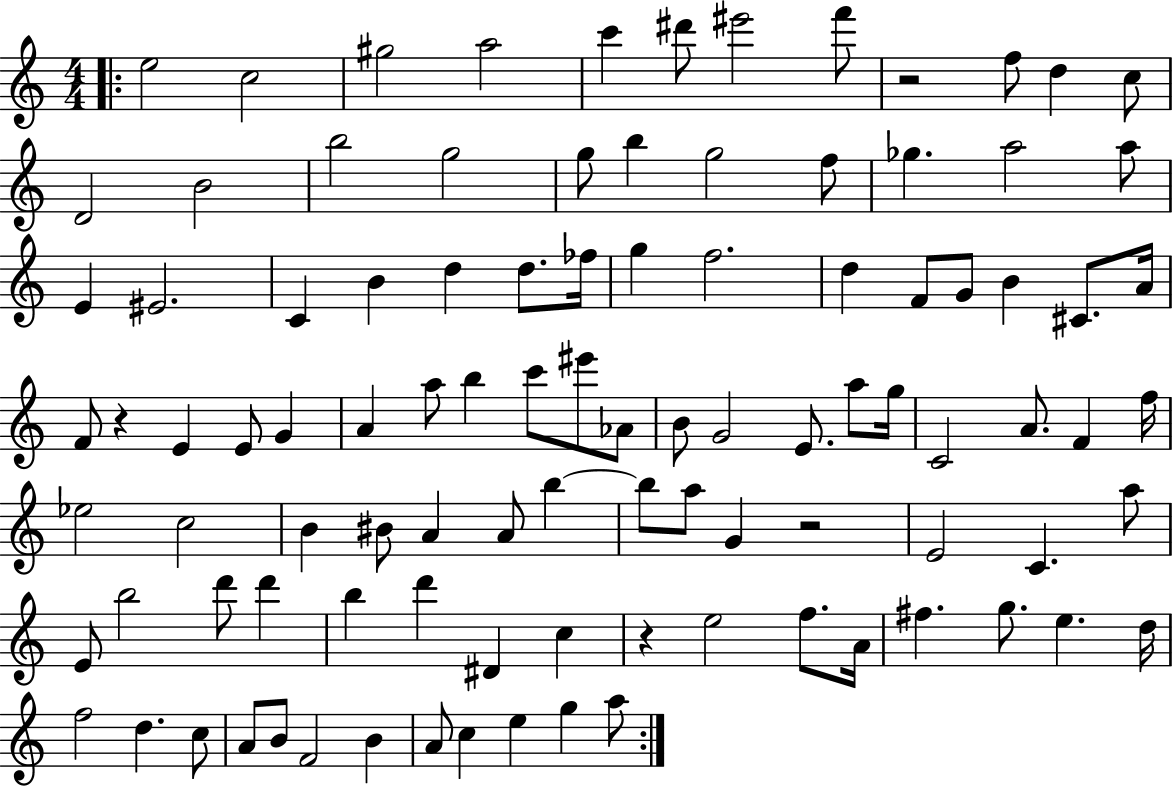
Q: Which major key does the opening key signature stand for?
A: C major